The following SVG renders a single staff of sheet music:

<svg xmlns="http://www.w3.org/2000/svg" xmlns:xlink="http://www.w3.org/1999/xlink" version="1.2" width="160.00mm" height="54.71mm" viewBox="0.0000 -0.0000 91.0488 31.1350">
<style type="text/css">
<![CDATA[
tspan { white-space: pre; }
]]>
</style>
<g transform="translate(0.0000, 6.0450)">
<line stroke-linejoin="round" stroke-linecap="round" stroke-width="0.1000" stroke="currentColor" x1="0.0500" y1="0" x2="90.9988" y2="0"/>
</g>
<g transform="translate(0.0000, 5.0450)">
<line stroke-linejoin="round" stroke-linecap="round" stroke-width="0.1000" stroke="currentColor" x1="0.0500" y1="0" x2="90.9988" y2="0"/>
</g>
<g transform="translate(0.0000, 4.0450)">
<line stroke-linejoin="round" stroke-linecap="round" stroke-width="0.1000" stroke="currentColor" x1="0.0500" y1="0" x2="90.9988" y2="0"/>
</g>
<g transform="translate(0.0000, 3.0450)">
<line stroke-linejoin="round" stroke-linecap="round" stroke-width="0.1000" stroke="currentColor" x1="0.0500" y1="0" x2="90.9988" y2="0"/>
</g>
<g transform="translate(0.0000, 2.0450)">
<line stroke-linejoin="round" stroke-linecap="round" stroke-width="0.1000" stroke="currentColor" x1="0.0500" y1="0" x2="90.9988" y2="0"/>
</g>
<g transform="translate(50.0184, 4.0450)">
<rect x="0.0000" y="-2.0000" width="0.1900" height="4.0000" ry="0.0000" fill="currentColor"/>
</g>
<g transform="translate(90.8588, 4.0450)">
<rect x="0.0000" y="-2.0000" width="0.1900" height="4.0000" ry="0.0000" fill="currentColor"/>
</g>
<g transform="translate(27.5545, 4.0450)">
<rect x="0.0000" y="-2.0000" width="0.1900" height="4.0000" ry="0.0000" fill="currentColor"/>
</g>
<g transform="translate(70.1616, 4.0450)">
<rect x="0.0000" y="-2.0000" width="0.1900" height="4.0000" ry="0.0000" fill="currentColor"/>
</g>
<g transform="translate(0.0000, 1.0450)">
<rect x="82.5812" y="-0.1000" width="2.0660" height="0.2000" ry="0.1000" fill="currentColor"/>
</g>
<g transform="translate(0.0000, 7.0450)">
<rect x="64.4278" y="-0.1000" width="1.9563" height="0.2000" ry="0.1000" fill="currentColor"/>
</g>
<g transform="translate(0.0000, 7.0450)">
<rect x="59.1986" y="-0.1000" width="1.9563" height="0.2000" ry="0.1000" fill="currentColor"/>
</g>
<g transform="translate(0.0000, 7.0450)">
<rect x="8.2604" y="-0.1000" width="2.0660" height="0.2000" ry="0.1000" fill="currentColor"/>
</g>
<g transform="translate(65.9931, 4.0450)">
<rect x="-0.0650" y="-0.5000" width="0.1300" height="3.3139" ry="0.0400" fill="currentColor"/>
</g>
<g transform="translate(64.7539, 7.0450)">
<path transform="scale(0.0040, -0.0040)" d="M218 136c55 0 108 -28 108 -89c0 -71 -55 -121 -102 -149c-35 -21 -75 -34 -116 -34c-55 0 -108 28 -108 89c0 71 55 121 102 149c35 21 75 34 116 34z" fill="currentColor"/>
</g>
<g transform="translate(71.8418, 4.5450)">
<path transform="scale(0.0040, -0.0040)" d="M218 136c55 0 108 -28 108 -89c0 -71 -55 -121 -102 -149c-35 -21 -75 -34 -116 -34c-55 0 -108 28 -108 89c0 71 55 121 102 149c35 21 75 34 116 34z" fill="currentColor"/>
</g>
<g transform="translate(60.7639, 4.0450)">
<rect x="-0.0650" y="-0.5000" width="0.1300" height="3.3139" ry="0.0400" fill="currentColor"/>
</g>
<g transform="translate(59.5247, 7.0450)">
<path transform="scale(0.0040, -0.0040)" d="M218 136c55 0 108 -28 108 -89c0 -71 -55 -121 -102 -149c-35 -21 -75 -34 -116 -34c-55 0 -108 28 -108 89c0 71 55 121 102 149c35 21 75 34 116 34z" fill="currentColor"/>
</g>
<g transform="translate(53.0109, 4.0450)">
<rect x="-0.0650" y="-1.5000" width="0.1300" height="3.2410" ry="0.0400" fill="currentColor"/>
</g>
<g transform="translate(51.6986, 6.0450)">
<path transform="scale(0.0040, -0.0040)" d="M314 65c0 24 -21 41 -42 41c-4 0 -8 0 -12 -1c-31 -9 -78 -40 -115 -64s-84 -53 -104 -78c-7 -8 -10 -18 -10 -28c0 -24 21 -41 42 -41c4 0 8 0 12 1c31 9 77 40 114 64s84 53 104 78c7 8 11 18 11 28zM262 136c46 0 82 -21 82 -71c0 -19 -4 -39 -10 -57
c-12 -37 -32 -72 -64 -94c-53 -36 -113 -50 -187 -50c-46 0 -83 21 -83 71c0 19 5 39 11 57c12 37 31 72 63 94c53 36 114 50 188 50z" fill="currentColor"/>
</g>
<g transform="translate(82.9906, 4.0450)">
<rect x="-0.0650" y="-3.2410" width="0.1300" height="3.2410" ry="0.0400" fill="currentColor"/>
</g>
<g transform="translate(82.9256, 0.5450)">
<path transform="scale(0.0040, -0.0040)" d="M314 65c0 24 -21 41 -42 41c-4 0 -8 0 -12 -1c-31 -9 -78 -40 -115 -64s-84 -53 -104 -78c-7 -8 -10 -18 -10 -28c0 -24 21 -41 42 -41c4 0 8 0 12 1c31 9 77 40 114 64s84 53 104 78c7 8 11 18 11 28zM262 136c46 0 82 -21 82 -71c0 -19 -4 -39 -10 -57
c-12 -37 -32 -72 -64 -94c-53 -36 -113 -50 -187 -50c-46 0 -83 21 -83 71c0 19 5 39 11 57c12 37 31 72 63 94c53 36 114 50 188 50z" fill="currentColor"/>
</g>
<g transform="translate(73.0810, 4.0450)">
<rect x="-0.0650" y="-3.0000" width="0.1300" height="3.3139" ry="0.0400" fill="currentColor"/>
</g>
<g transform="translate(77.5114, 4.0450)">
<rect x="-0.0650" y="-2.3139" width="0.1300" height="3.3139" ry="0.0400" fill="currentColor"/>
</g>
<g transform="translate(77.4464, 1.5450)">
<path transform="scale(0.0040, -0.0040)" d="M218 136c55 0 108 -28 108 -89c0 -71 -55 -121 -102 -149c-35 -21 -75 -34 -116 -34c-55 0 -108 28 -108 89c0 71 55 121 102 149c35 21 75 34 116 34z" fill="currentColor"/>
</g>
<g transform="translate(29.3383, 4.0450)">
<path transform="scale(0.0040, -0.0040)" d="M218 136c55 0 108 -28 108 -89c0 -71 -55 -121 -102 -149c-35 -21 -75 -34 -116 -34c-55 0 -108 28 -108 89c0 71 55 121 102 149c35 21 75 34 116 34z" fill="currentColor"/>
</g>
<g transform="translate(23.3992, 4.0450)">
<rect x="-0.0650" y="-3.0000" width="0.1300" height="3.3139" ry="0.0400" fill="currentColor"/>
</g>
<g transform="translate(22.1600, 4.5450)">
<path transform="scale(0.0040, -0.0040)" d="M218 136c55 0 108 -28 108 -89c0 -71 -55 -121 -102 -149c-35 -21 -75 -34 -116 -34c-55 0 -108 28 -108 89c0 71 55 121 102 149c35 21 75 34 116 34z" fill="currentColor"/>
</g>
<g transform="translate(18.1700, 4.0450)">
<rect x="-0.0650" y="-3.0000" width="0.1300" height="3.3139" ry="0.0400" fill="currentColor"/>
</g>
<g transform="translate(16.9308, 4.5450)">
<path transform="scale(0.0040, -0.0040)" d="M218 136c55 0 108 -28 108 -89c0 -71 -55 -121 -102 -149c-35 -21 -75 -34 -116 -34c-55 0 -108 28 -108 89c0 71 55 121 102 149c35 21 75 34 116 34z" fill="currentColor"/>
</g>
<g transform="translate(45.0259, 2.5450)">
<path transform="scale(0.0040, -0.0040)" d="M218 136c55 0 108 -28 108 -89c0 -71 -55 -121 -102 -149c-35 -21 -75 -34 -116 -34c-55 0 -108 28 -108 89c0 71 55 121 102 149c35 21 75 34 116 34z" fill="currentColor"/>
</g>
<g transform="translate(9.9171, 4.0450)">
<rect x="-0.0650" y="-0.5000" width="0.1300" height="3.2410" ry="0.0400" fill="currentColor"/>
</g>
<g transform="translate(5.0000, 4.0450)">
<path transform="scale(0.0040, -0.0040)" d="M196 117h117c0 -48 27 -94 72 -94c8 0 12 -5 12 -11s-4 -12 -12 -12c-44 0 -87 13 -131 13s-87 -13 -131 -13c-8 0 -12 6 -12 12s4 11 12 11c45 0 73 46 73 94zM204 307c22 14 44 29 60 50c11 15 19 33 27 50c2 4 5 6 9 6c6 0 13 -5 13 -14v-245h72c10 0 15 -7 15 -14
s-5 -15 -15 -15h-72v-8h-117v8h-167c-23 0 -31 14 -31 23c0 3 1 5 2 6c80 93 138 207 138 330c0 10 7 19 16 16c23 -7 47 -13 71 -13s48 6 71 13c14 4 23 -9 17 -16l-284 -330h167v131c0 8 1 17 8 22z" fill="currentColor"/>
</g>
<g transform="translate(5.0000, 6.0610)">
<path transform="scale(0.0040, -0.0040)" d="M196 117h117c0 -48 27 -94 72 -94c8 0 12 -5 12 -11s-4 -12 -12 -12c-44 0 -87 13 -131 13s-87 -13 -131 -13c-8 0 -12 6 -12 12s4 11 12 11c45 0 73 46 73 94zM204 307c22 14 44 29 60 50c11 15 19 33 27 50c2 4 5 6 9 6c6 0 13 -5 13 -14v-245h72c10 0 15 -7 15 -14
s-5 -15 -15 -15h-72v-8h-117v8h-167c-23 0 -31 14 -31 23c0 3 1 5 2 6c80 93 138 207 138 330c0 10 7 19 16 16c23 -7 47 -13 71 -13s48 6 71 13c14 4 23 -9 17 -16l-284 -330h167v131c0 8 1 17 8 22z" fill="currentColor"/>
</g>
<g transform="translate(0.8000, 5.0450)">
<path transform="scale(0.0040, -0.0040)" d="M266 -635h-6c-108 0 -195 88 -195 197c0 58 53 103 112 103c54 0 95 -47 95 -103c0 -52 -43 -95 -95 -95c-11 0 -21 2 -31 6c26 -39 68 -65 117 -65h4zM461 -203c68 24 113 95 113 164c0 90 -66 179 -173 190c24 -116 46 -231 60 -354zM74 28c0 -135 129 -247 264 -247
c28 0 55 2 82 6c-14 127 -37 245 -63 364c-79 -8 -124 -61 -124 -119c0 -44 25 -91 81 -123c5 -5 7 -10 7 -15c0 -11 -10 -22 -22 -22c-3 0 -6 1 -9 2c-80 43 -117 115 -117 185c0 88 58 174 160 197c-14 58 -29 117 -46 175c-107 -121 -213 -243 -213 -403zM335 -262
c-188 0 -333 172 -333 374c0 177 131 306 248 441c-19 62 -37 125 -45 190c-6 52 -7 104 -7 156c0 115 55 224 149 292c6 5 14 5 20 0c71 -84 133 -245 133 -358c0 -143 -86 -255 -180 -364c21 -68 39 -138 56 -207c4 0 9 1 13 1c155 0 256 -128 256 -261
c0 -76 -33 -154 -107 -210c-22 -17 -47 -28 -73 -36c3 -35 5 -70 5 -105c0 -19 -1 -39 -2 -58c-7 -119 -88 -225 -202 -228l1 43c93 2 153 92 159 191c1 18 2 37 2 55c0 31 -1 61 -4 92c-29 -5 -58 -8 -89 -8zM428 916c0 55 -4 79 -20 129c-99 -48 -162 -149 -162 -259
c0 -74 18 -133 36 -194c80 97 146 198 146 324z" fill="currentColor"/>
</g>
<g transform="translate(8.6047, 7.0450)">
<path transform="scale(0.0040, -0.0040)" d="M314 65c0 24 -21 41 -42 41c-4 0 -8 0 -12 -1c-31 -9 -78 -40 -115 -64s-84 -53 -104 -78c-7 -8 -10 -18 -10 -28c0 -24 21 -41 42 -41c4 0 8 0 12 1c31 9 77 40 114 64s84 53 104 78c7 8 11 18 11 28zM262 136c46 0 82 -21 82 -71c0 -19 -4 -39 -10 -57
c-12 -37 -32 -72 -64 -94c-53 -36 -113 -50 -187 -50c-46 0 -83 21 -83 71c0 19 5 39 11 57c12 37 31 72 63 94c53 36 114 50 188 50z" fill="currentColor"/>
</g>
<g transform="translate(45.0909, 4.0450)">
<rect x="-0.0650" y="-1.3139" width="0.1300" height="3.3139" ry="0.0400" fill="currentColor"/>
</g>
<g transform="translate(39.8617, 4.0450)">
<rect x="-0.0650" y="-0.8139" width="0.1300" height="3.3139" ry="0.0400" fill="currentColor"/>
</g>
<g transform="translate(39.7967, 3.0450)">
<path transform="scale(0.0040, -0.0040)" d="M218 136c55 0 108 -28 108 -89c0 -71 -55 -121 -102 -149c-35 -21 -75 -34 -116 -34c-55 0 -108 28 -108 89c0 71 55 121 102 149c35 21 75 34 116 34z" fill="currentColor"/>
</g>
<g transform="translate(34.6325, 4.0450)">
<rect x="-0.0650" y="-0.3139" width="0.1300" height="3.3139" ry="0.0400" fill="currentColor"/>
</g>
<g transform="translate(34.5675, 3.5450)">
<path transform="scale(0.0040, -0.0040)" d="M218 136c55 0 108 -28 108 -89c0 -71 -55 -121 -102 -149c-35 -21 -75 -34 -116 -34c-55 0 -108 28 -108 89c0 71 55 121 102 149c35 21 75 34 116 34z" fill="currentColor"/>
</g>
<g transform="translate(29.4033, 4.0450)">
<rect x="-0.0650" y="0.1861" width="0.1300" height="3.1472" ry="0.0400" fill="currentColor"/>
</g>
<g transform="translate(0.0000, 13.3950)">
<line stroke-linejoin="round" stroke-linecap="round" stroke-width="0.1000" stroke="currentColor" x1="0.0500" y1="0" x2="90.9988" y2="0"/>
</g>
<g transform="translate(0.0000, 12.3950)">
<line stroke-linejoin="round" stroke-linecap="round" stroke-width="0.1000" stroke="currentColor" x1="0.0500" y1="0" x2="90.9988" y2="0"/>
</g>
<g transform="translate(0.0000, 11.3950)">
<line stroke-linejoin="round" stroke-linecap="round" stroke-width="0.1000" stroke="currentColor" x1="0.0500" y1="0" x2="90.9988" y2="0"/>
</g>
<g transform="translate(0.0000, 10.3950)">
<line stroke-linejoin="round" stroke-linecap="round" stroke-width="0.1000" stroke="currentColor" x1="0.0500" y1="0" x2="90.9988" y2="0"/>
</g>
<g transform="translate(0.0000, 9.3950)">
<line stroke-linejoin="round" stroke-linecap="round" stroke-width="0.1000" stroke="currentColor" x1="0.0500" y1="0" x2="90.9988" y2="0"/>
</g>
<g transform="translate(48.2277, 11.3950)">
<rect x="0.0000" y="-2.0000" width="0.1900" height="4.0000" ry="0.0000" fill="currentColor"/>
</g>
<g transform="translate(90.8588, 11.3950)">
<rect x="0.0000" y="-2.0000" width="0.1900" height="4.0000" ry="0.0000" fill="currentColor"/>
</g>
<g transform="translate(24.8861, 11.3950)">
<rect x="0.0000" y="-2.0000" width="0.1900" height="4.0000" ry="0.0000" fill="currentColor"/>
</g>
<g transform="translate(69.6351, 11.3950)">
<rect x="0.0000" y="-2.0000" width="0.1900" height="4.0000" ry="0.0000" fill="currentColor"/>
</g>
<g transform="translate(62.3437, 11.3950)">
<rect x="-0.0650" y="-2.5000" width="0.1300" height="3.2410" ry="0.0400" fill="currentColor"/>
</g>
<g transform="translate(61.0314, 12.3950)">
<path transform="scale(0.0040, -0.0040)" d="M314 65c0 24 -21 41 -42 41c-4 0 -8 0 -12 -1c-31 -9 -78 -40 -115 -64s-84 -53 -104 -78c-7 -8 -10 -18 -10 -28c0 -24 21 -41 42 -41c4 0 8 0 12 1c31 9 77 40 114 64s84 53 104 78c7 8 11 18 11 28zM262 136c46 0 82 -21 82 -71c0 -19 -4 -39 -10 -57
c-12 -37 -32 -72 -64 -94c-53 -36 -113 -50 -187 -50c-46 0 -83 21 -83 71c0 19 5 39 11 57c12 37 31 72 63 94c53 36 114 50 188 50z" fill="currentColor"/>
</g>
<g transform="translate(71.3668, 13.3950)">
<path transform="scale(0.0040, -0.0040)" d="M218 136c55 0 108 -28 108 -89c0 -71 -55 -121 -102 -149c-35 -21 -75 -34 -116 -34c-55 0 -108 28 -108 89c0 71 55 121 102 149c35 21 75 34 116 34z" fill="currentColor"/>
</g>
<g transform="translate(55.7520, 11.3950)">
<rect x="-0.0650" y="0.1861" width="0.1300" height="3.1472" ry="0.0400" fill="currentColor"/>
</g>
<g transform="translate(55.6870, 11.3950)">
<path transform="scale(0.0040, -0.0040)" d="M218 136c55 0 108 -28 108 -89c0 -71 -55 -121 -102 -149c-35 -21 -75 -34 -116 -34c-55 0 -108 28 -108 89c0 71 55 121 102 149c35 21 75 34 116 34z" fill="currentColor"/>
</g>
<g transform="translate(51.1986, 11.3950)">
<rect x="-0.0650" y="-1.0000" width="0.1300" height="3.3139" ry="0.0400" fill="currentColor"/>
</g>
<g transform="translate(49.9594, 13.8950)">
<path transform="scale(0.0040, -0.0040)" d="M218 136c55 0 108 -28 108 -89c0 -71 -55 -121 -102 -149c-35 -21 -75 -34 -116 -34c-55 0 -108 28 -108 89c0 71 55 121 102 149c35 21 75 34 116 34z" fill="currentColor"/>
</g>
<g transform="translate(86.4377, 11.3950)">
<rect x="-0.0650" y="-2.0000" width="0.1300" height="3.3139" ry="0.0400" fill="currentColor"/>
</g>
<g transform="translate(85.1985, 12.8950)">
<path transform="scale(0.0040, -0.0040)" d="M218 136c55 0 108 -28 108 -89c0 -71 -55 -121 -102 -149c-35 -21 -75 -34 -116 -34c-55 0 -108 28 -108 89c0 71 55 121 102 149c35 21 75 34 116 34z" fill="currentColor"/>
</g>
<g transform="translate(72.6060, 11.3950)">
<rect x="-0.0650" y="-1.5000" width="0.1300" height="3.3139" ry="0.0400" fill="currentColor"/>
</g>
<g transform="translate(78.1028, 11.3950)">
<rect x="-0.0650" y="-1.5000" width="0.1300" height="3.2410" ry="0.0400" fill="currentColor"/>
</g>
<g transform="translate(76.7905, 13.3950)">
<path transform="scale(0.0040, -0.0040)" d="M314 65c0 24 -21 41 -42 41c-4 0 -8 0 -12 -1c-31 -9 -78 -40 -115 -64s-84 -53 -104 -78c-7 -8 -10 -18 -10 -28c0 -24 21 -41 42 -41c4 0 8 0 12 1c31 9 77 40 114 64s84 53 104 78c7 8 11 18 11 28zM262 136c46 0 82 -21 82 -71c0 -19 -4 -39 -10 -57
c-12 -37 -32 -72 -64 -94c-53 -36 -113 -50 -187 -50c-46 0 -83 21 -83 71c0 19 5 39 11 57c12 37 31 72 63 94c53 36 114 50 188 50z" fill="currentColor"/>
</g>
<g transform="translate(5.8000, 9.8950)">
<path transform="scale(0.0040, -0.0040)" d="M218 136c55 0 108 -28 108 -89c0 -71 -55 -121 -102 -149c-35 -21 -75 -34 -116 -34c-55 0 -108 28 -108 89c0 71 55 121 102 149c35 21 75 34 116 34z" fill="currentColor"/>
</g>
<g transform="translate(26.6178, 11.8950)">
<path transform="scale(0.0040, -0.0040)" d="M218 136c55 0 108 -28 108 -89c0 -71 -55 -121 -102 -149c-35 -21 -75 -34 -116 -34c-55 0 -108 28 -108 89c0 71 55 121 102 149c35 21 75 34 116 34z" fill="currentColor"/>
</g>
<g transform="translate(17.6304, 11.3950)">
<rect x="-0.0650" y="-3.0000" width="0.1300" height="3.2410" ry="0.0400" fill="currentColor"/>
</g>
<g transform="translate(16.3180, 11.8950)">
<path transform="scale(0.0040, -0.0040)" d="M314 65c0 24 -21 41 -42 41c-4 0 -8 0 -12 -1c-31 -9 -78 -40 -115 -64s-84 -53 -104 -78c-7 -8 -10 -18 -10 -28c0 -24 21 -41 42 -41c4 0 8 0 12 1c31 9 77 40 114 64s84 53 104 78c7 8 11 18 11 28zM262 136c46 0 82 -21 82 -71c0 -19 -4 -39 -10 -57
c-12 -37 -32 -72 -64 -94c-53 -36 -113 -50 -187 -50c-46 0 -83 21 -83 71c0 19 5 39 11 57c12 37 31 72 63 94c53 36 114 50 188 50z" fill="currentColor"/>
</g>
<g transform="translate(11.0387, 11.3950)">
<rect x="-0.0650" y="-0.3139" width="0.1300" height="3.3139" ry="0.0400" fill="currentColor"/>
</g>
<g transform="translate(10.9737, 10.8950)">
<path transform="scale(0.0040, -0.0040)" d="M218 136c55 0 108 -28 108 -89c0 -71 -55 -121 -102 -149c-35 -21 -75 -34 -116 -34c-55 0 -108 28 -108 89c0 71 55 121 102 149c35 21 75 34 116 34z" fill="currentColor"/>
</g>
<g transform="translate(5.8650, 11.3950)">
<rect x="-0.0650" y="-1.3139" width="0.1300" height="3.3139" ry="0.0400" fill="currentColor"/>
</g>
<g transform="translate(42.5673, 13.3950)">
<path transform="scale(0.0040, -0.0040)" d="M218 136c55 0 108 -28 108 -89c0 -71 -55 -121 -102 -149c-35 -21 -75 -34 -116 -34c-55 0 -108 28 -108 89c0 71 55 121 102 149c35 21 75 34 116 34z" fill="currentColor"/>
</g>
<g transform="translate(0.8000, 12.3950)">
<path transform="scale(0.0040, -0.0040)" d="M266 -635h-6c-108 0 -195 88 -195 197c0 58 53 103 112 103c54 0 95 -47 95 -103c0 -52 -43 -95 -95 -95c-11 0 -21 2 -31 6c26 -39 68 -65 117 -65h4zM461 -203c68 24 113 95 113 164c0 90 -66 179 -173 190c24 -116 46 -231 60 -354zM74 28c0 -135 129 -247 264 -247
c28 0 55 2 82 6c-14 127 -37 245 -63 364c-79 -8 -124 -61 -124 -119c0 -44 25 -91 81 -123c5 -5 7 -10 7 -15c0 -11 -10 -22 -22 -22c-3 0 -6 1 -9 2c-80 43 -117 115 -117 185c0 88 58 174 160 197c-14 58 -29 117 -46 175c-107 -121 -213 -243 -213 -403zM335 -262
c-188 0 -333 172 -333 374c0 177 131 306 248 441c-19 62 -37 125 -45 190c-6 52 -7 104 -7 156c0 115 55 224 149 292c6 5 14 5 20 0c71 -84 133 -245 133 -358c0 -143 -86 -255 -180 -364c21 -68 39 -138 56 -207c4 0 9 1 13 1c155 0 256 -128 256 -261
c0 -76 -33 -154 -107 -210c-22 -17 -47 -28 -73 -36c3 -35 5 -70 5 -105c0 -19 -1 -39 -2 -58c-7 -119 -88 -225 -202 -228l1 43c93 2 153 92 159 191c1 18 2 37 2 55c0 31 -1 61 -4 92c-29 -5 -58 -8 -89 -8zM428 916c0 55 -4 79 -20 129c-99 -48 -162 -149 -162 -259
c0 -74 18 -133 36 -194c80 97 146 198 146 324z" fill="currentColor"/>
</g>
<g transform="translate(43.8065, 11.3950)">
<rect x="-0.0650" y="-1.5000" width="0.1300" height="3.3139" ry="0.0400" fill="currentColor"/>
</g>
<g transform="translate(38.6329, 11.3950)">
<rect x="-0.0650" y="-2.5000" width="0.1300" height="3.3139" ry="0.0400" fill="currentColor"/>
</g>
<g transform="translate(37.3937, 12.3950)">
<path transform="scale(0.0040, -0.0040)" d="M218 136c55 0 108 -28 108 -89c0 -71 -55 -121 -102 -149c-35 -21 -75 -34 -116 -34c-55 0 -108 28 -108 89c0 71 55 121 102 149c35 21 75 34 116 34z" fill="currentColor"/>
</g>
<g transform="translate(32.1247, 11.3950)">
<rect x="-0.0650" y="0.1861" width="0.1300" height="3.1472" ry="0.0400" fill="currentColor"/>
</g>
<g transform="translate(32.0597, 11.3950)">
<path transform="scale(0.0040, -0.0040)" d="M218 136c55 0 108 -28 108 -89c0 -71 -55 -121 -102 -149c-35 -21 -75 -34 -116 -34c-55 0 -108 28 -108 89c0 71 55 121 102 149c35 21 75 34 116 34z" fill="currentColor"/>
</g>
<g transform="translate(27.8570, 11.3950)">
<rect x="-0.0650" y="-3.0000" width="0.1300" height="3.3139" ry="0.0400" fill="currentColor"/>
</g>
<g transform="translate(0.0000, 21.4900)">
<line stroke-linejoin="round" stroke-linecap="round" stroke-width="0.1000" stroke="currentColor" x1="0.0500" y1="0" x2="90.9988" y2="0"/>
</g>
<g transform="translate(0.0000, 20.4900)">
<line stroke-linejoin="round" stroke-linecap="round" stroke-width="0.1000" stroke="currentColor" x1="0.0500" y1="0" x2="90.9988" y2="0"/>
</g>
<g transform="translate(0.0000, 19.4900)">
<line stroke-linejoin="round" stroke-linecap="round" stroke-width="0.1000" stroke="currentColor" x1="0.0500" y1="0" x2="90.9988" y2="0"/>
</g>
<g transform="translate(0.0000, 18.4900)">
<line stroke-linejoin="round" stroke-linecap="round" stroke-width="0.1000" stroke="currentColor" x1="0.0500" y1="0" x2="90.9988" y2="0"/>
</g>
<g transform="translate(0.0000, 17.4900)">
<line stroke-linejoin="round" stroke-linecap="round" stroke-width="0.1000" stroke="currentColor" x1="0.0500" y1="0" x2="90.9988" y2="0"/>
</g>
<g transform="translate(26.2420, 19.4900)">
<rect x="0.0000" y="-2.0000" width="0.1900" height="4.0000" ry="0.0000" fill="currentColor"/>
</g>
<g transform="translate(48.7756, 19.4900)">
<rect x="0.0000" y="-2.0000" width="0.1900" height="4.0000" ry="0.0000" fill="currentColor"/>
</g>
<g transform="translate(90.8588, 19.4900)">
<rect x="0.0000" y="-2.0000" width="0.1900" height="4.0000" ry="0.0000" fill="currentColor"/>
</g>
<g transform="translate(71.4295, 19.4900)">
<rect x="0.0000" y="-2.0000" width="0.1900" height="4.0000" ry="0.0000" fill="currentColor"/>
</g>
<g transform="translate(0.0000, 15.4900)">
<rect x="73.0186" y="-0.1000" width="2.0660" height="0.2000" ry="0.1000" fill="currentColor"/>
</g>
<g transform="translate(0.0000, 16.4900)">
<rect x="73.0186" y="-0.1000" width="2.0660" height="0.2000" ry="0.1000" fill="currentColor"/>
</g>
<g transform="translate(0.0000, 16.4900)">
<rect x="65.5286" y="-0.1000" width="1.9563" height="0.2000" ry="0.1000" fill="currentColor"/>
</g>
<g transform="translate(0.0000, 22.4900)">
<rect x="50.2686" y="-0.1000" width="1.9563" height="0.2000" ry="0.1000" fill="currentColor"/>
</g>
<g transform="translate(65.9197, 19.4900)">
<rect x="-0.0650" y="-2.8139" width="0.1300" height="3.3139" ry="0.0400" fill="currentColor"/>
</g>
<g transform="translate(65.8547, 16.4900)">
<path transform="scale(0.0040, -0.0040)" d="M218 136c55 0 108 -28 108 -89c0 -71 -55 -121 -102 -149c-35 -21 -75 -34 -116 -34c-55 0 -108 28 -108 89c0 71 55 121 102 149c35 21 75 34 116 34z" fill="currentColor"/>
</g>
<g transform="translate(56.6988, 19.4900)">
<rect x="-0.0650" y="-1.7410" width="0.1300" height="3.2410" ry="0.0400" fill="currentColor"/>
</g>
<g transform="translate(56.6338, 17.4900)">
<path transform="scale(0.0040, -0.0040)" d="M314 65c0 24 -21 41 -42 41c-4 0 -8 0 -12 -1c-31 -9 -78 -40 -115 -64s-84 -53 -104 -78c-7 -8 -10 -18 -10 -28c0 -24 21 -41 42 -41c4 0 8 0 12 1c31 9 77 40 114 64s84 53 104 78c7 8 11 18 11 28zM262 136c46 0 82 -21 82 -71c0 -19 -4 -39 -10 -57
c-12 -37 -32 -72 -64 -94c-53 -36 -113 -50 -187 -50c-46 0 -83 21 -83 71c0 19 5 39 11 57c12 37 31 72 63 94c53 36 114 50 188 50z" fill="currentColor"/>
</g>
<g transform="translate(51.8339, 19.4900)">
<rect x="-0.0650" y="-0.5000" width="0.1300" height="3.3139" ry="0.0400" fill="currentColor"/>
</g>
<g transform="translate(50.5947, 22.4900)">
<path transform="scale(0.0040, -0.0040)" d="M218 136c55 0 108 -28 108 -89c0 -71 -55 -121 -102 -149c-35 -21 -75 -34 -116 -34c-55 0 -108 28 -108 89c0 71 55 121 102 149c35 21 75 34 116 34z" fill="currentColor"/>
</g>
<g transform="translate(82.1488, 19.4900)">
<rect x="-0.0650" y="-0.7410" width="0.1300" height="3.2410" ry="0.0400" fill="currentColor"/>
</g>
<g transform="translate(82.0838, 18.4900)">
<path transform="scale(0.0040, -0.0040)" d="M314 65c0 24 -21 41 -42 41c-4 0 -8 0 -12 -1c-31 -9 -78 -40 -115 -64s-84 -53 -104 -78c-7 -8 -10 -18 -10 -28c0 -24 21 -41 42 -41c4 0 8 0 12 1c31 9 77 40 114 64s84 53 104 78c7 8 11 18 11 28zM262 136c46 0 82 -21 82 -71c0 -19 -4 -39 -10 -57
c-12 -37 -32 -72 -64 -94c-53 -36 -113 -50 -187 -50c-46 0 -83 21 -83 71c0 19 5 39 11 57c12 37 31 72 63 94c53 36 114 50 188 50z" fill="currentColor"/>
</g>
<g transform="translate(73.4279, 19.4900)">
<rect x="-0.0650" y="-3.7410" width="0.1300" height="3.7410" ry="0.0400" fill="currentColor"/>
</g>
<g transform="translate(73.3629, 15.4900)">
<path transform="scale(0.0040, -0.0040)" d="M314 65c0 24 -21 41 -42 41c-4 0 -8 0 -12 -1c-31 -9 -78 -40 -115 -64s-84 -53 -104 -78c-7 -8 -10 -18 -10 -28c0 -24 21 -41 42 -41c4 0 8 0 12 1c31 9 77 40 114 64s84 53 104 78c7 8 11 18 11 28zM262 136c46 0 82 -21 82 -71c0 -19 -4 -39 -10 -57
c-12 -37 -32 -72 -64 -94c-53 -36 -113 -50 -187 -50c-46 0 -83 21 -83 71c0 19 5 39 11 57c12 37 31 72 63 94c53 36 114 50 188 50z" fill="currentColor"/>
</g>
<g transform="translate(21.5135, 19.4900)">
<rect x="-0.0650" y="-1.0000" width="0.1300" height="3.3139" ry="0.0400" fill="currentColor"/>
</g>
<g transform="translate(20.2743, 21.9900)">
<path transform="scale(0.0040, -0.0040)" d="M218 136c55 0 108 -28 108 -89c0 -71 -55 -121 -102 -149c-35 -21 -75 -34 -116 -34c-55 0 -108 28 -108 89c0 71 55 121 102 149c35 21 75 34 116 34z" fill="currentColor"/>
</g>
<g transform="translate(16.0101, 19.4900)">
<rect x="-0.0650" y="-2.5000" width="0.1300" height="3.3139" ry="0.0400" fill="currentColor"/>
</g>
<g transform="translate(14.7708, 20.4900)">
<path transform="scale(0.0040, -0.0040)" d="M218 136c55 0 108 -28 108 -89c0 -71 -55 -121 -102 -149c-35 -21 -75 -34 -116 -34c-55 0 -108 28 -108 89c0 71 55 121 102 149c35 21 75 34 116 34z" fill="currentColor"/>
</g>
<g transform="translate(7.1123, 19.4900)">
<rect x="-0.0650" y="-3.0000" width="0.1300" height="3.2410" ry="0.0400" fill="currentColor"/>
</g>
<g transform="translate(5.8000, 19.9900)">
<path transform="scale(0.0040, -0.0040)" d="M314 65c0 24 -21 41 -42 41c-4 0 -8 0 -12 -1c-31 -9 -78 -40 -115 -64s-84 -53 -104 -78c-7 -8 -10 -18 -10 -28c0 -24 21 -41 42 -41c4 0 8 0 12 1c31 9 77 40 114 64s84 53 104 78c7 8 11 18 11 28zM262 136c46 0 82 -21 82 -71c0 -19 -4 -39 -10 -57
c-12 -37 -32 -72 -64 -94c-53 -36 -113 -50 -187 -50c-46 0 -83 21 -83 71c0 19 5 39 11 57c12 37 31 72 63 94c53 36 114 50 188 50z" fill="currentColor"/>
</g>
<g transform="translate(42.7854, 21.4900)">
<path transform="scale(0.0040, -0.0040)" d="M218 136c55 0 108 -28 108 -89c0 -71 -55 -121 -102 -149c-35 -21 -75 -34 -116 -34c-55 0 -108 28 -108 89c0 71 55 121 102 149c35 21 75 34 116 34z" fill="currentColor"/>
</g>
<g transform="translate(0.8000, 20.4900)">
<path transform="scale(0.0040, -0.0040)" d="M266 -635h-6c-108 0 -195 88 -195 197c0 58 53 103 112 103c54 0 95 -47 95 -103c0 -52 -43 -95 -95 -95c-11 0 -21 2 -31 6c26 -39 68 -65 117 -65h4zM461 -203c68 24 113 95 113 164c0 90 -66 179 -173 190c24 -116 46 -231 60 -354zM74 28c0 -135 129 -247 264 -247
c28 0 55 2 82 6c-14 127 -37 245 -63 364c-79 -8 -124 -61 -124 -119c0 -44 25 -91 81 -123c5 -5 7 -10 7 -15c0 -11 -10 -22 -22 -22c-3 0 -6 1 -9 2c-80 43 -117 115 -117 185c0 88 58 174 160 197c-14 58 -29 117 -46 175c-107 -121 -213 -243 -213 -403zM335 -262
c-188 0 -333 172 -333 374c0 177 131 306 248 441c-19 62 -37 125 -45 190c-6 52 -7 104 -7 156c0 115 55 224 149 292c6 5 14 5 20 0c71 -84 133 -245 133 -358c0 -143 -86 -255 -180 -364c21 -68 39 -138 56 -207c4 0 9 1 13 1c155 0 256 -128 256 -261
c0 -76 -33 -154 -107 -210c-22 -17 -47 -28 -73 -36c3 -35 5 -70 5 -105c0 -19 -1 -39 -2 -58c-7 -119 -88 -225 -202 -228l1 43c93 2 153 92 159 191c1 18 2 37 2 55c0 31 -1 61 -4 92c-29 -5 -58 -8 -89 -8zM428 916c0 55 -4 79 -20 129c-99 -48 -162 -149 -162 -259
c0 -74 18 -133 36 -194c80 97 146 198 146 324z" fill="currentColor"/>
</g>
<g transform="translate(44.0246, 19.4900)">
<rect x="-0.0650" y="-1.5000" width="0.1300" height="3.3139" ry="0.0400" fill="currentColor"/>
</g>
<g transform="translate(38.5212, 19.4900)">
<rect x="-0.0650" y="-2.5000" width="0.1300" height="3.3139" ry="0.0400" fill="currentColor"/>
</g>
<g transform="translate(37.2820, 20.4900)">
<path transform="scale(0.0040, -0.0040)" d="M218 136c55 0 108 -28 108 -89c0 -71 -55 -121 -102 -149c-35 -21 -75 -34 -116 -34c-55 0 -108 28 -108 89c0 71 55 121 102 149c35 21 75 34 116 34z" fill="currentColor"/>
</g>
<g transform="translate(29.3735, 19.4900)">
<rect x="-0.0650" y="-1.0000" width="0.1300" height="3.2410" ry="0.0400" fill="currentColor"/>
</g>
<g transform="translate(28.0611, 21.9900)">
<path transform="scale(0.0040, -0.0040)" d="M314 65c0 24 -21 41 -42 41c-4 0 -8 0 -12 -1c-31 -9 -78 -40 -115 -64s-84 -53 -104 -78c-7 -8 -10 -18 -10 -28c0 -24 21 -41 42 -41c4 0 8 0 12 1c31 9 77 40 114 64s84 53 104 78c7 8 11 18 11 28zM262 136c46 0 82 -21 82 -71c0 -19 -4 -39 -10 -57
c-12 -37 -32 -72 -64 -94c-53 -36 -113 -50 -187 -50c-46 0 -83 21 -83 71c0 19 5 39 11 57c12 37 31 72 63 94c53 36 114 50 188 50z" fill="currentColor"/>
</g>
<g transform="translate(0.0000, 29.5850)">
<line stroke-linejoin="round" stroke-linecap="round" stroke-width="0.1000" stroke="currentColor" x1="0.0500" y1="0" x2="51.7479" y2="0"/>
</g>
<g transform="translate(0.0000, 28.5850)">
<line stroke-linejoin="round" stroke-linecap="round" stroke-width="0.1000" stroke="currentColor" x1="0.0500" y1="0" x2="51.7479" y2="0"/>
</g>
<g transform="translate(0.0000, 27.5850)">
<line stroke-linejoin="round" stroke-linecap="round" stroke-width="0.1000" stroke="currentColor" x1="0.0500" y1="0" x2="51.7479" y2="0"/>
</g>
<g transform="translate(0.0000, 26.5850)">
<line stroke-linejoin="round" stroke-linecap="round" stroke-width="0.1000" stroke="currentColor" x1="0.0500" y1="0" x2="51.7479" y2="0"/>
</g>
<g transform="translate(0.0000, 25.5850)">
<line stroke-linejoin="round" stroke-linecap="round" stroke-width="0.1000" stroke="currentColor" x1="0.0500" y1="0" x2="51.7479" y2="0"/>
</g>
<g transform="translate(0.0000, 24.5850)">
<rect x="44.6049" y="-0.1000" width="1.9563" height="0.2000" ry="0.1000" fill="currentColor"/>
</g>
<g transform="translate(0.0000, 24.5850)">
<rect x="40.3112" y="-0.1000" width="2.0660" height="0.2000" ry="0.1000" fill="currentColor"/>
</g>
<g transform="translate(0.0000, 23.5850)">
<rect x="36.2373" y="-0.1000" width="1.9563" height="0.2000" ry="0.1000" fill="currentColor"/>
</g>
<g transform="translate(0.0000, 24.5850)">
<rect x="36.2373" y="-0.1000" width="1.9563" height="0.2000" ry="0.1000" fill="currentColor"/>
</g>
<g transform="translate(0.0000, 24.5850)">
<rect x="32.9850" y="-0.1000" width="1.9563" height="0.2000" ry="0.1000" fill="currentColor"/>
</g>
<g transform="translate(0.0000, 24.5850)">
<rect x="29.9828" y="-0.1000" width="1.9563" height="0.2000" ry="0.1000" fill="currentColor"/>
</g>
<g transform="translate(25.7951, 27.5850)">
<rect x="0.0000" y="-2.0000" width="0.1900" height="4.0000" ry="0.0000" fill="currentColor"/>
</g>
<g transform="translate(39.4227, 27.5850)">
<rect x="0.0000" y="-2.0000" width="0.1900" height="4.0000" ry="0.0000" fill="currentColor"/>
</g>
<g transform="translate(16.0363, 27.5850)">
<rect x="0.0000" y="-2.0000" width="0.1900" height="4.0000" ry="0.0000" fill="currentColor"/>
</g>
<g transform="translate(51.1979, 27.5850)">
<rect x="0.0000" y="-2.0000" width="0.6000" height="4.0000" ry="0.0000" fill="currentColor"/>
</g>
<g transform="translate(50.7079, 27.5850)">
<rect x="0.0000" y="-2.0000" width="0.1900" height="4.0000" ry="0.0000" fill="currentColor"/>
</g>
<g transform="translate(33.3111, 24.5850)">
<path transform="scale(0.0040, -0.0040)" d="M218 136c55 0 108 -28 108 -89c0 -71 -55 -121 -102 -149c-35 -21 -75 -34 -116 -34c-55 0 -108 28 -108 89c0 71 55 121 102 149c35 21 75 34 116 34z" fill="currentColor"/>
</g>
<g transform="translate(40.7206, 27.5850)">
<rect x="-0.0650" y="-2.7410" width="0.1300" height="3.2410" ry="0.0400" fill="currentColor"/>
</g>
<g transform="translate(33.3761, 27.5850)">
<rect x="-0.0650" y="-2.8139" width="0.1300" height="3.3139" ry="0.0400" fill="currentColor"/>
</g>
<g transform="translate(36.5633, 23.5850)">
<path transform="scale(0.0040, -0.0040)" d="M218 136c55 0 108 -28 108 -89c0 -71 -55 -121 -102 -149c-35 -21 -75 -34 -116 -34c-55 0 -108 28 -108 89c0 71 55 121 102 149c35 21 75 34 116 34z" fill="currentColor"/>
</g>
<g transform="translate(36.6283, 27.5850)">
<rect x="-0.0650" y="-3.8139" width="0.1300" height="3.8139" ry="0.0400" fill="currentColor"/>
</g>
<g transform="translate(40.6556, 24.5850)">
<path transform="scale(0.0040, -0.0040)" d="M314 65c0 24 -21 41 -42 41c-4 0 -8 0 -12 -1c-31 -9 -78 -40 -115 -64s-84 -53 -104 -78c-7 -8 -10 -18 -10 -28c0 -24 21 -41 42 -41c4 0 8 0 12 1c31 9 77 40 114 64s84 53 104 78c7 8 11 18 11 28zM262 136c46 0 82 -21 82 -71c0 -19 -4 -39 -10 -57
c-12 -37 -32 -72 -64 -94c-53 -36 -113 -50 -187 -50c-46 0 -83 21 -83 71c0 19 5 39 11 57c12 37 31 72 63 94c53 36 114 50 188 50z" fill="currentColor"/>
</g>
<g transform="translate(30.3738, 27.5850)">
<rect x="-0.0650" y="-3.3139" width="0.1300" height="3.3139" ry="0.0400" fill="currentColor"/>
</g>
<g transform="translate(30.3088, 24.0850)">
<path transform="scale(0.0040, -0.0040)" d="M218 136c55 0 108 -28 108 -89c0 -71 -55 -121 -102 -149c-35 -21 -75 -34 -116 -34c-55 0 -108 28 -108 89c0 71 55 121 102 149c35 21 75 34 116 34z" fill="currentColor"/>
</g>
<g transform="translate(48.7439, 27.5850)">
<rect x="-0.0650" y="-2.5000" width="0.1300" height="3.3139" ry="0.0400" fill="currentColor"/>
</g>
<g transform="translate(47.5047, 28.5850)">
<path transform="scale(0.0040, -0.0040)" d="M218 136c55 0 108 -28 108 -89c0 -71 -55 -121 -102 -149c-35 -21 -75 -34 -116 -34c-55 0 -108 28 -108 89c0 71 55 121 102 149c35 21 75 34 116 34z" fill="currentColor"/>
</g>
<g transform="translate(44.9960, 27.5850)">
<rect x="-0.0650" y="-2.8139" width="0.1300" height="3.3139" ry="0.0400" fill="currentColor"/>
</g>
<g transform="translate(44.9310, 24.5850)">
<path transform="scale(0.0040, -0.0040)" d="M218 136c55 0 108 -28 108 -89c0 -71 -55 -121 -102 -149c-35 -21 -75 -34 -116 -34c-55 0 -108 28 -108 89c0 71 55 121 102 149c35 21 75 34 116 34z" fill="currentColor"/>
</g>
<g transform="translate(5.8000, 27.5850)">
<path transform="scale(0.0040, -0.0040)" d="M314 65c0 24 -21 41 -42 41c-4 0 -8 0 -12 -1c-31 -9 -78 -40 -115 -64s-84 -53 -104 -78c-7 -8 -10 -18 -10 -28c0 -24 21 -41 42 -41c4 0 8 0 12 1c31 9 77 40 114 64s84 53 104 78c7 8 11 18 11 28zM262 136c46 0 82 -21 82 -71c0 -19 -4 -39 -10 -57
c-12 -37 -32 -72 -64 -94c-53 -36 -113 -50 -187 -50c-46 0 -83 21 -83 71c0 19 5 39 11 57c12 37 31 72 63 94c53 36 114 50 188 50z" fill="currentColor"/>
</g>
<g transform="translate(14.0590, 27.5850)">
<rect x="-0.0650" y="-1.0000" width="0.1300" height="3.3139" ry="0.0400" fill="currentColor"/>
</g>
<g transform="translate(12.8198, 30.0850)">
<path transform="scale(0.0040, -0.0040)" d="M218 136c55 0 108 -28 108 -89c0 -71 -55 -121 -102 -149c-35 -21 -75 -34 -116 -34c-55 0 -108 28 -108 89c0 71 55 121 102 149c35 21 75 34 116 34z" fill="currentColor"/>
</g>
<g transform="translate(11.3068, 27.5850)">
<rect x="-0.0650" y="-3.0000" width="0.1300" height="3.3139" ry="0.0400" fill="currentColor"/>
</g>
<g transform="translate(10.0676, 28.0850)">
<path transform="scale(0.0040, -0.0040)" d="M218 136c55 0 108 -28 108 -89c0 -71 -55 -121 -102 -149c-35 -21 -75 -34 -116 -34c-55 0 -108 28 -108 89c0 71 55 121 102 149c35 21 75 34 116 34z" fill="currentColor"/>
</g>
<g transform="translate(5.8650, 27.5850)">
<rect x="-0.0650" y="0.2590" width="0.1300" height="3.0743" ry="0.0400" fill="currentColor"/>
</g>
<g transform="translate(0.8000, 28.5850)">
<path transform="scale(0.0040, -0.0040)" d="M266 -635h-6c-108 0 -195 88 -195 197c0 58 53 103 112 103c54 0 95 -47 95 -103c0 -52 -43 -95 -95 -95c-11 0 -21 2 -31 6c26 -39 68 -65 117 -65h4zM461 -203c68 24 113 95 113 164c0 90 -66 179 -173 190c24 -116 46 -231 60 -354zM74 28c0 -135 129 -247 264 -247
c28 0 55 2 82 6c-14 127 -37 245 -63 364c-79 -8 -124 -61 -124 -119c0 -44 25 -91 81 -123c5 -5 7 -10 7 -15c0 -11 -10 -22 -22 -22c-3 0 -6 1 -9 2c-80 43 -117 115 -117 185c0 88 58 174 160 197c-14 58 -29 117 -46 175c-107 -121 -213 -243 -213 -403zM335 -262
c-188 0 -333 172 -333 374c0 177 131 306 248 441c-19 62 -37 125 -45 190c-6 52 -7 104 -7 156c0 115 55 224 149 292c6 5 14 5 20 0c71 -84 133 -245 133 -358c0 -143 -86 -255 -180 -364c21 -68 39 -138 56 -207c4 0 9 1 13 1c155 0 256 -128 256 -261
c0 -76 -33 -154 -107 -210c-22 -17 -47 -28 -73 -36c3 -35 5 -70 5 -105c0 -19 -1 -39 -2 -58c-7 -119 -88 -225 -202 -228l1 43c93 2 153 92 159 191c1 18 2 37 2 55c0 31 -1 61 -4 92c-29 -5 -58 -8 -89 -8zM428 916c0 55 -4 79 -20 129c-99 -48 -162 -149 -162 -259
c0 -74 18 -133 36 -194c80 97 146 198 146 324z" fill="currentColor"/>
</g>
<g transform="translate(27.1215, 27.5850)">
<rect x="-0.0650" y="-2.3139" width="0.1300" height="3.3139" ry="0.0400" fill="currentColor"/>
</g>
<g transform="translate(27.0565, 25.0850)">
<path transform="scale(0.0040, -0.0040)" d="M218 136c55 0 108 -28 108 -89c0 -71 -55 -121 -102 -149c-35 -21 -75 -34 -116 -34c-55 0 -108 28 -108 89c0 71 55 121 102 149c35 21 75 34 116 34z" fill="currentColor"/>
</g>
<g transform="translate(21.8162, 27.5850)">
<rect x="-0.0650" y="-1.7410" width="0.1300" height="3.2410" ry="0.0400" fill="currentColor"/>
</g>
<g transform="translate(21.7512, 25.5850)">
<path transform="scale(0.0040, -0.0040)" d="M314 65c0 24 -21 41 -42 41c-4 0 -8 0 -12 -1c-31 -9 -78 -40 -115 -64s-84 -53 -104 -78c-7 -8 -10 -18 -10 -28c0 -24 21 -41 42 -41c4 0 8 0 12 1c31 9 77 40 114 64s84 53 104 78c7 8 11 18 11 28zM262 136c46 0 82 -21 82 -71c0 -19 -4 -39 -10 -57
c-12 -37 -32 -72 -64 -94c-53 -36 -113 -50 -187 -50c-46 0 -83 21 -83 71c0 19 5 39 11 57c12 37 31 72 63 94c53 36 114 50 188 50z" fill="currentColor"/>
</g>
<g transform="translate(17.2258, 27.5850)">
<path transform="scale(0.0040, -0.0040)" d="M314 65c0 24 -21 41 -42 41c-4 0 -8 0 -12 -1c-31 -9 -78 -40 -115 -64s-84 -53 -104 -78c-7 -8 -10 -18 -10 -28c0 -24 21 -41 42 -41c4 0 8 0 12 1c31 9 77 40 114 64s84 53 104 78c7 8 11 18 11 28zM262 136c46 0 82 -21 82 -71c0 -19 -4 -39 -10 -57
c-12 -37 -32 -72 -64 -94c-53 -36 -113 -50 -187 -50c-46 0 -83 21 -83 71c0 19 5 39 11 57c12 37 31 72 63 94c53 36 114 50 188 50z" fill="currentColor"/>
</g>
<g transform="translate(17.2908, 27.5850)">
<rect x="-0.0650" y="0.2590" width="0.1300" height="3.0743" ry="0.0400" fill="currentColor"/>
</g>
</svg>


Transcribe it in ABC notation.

X:1
T:
M:4/4
L:1/8
K:C
C4 A2 A2 | B2 c2 d2 e2 | E4 C2 C2 | A2 g2 b4 |
e2 c2 A4 | A2 B2 G2 E2 | D2 B2 G4 | E2 E4 F2 |
A4 G2 D2 | D4 G2 E2 | C2 f4 a2 | c'4 d4 |
B4 A2 D2 | B4 f4 | g2 b2 a2 c'2 | a4 a2 G2 |]